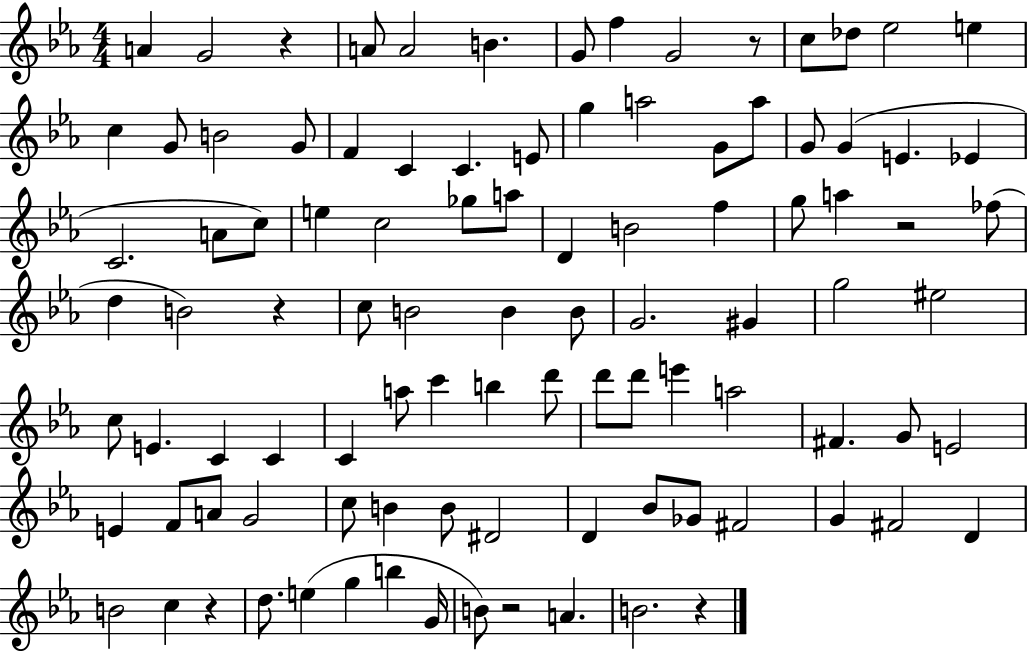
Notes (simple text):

A4/q G4/h R/q A4/e A4/h B4/q. G4/e F5/q G4/h R/e C5/e Db5/e Eb5/h E5/q C5/q G4/e B4/h G4/e F4/q C4/q C4/q. E4/e G5/q A5/h G4/e A5/e G4/e G4/q E4/q. Eb4/q C4/h. A4/e C5/e E5/q C5/h Gb5/e A5/e D4/q B4/h F5/q G5/e A5/q R/h Fb5/e D5/q B4/h R/q C5/e B4/h B4/q B4/e G4/h. G#4/q G5/h E#5/h C5/e E4/q. C4/q C4/q C4/q A5/e C6/q B5/q D6/e D6/e D6/e E6/q A5/h F#4/q. G4/e E4/h E4/q F4/e A4/e G4/h C5/e B4/q B4/e D#4/h D4/q Bb4/e Gb4/e F#4/h G4/q F#4/h D4/q B4/h C5/q R/q D5/e. E5/q G5/q B5/q G4/s B4/e R/h A4/q. B4/h. R/q